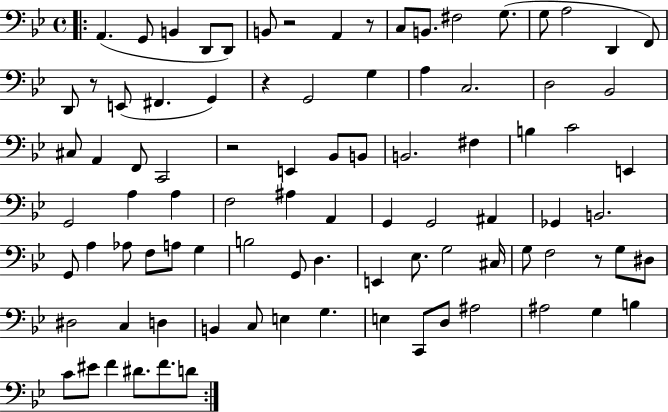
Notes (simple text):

A2/q. G2/e B2/q D2/e D2/e B2/e R/h A2/q R/e C3/e B2/e. F#3/h G3/e. G3/e A3/h D2/q F2/e D2/e R/e E2/e F#2/q. G2/q R/q G2/h G3/q A3/q C3/h. D3/h Bb2/h C#3/e A2/q F2/e C2/h R/h E2/q Bb2/e B2/e B2/h. F#3/q B3/q C4/h E2/q G2/h A3/q A3/q F3/h A#3/q A2/q G2/q G2/h A#2/q Gb2/q B2/h. G2/e A3/q Ab3/e F3/e A3/e G3/q B3/h G2/e D3/q. E2/q Eb3/e. G3/h C#3/s G3/e F3/h R/e G3/e D#3/e D#3/h C3/q D3/q B2/q C3/e E3/q G3/q. E3/q C2/e D3/e A#3/h A#3/h G3/q B3/q C4/e E#4/e F4/q D#4/e. F4/e. D4/e